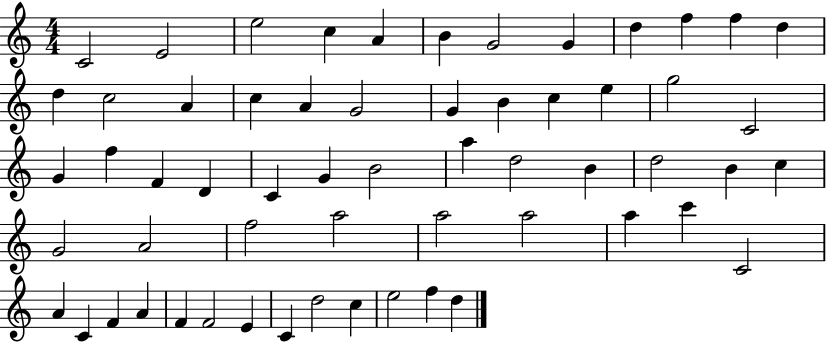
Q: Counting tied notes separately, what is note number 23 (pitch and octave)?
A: G5